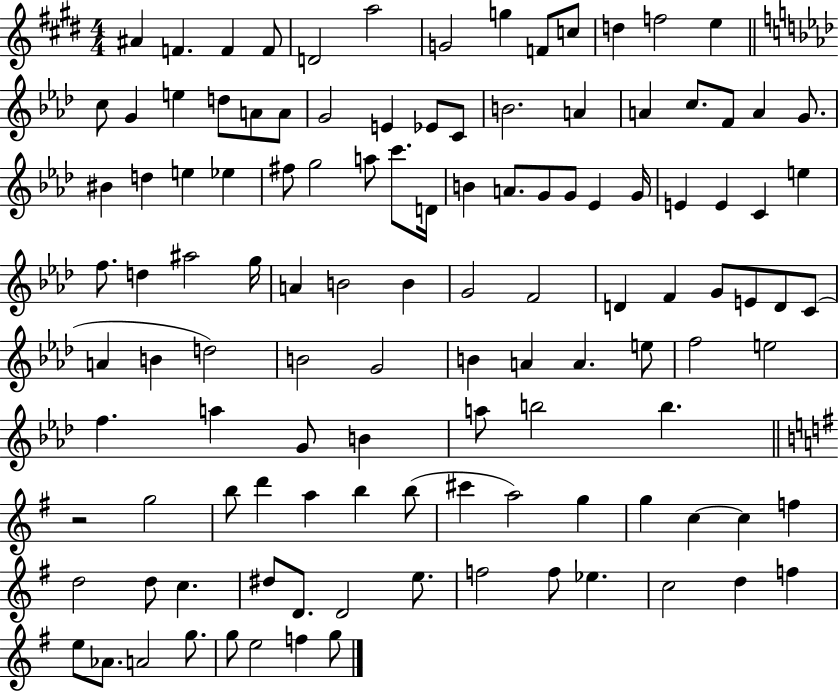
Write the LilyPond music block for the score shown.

{
  \clef treble
  \numericTimeSignature
  \time 4/4
  \key e \major
  ais'4 f'4. f'4 f'8 | d'2 a''2 | g'2 g''4 f'8 c''8 | d''4 f''2 e''4 | \break \bar "||" \break \key aes \major c''8 g'4 e''4 d''8 a'8 a'8 | g'2 e'4 ees'8 c'8 | b'2. a'4 | a'4 c''8. f'8 a'4 g'8. | \break bis'4 d''4 e''4 ees''4 | fis''8 g''2 a''8 c'''8. d'16 | b'4 a'8. g'8 g'8 ees'4 g'16 | e'4 e'4 c'4 e''4 | \break f''8. d''4 ais''2 g''16 | a'4 b'2 b'4 | g'2 f'2 | d'4 f'4 g'8 e'8 d'8 c'8( | \break a'4 b'4 d''2) | b'2 g'2 | b'4 a'4 a'4. e''8 | f''2 e''2 | \break f''4. a''4 g'8 b'4 | a''8 b''2 b''4. | \bar "||" \break \key g \major r2 g''2 | b''8 d'''4 a''4 b''4 b''8( | cis'''4 a''2) g''4 | g''4 c''4~ c''4 f''4 | \break d''2 d''8 c''4. | dis''8 d'8. d'2 e''8. | f''2 f''8 ees''4. | c''2 d''4 f''4 | \break e''8 aes'8. a'2 g''8. | g''8 e''2 f''4 g''8 | \bar "|."
}